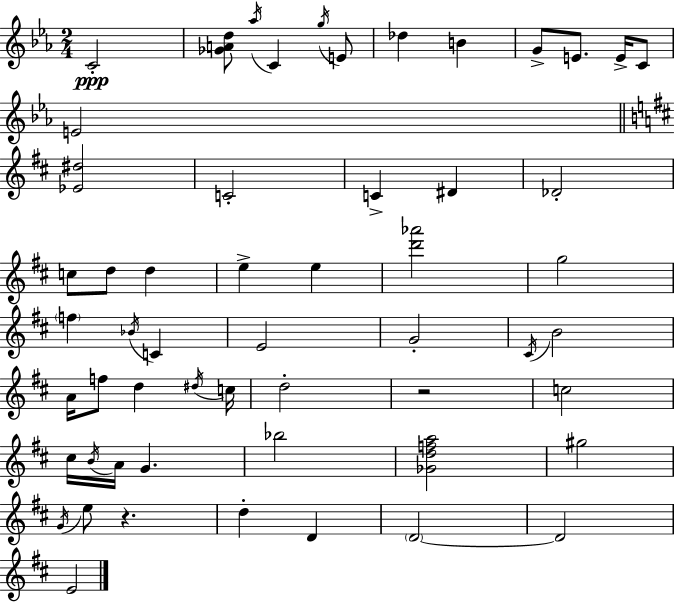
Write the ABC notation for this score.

X:1
T:
M:2/4
L:1/8
K:Cm
!ppp!.C4 | [_G=Ad] {/_a/2} C2 {/=g/2} =E | _d2 =B2 | !accent!G =E3/2 !accent!=E/2 C |
=E4 ||
K:D
[_E^d]4 | .=C4 | !accent!=C2 ^D2 | ._D4 |
=c d d2 | !accent!e2 e2 | [d'_a']4 | g4 |
=f2 {/_B/2} =C2 | E4 | .G4 | {/C/2} B4 |
A/2 =f d2 {/^d/2} =c/2 | .d4 | z4 | =c4 |
c/2 {/B/2} A/2 G3 | _b4 | [_Gd=fa]4 | ^g4 |
{/G/2} e z3 | .d2 D2 | D4- | D4 |
E4 |]